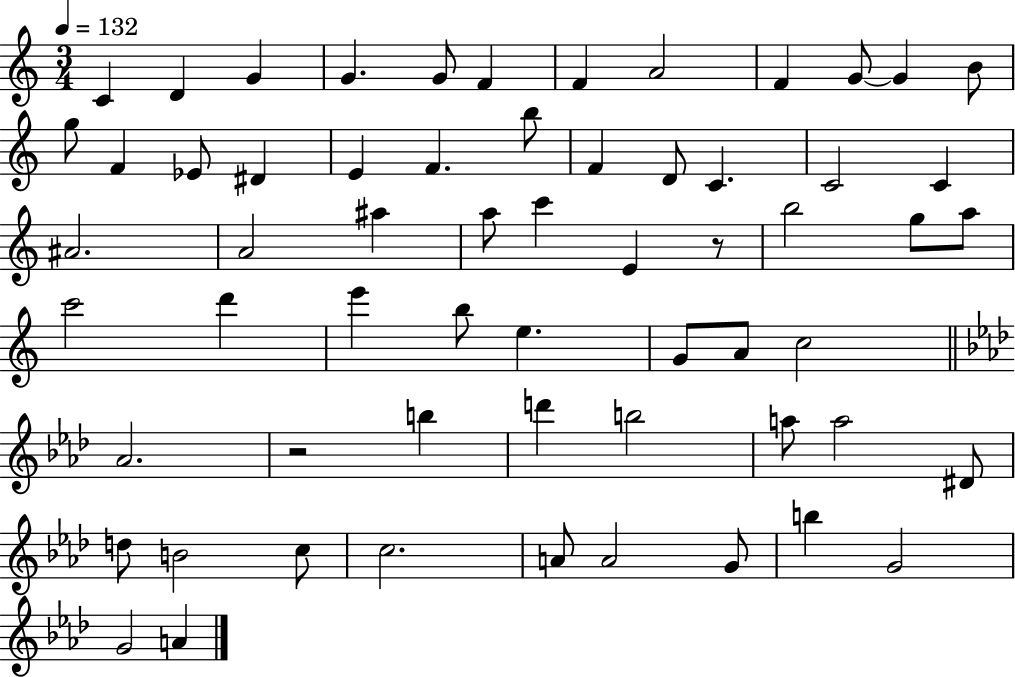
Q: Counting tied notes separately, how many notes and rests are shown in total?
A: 61